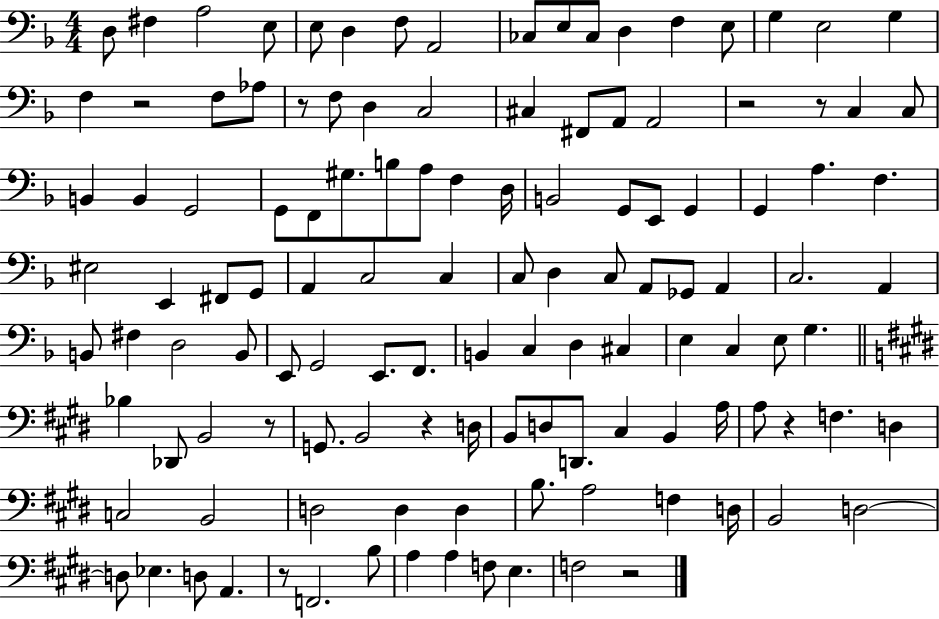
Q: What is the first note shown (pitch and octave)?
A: D3